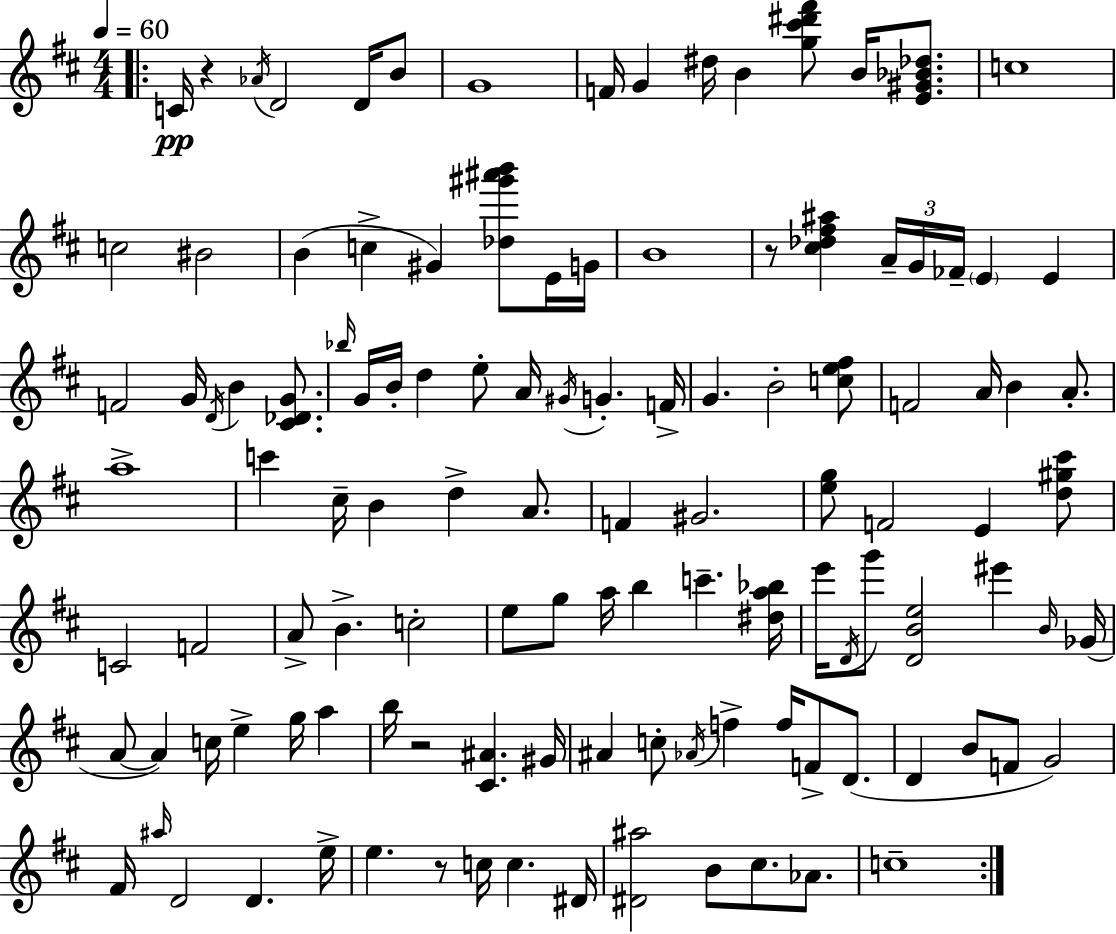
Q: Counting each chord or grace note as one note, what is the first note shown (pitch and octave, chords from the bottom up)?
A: C4